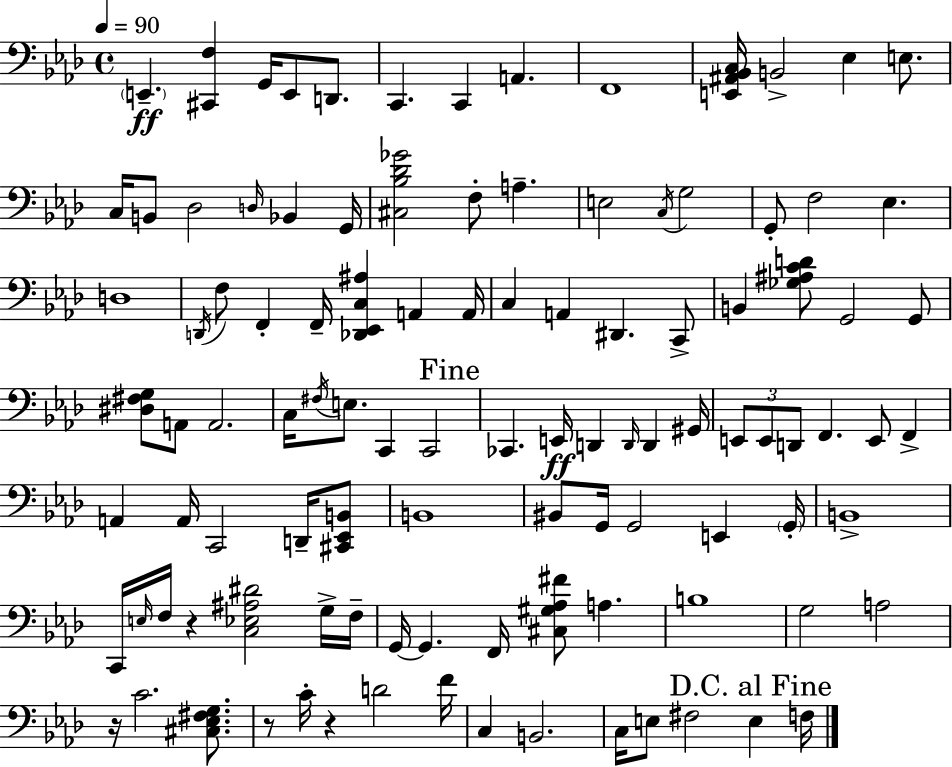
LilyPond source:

{
  \clef bass
  \time 4/4
  \defaultTimeSignature
  \key aes \major
  \tempo 4 = 90
  \parenthesize e,4.--\ff <cis, f>4 g,16 e,8 d,8. | c,4. c,4 a,4. | f,1 | <e, ais, bes, c>16 b,2-> ees4 e8. | \break c16 b,8 des2 \grace { d16 } bes,4 g,16 | <cis bes des' ges'>2 f8-. a4.-- | e2 \acciaccatura { c16 } g2 | g,8-. f2 ees4. | \break d1 | \acciaccatura { d,16 } f8 f,4-. f,16-- <des, ees, c ais>4 a,4 a,16 | c4 a,4 dis,4. c,8-> | b,4 <ges ais c' d'>8 g,2 g,8 | \break <dis fis g>8 a,8 a,2. | c16 \acciaccatura { fis16 } e8. c,4 c,2 | \once \override Score.RehearsalMark.break-visibility = #begin-of-line-invisible \once \override Score.RehearsalMark.self-alignment-X = #RIGHT \mark "Fine" ces,4. e,16\ff d,4 \grace { d,16 } d,4 gis,16 | \tuplet 3/2 { e,8 e,8 d,8 } f,4. e,8 f,4-> | \break a,4 a,16 c,2 d,16-- <cis, ees, b,>8 | b,1 | bis,8 g,16 g,2 e,4 \parenthesize g,16-. | b,1-> | \break c,16 \grace { e16 } f16 r4 <c ees ais dis'>2 g16-> f16-- | g,16~ g,4. f,16 <cis gis aes fis'>8 a4. | b1 | g2 a2 | \break r16 c'2. <cis ees fis g>8. | r8 c'16-. r4 d'2 f'16 | c4 b,2. | c16 e8 fis2 e4 f16 | \break \once \override Score.RehearsalMark.break-visibility = #begin-of-line-invisible \once \override Score.RehearsalMark.self-alignment-X = #RIGHT \mark "D.C. al Fine" \bar "|."
}